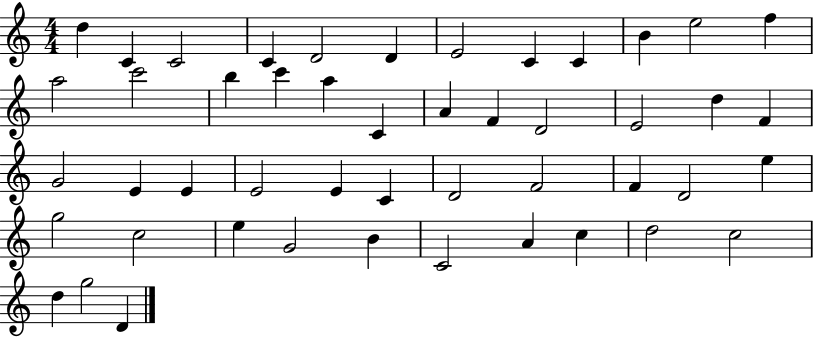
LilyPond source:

{
  \clef treble
  \numericTimeSignature
  \time 4/4
  \key c \major
  d''4 c'4 c'2 | c'4 d'2 d'4 | e'2 c'4 c'4 | b'4 e''2 f''4 | \break a''2 c'''2 | b''4 c'''4 a''4 c'4 | a'4 f'4 d'2 | e'2 d''4 f'4 | \break g'2 e'4 e'4 | e'2 e'4 c'4 | d'2 f'2 | f'4 d'2 e''4 | \break g''2 c''2 | e''4 g'2 b'4 | c'2 a'4 c''4 | d''2 c''2 | \break d''4 g''2 d'4 | \bar "|."
}